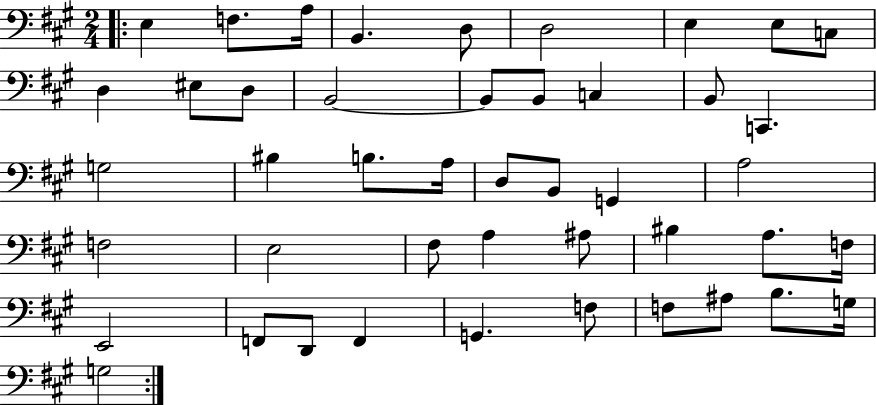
X:1
T:
M:2/4
L:1/8
K:A clef=bass
|: E,2 =F,3/2 A,/2 | B,,3 D, | D,4 | E,2 E, =C, |
D,2 ^E, D, | B,,4- | B,, B,, =C,2 | B,, =C,,3 |
=G,4 | ^B,2 =B,3/2 A,/2 | D, B,, =G,,2 | A,4 |
=F,4 | E,4 | F, A,2 ^A, | ^B,2 A,3/2 =F,/2 |
E,,4 | =F,, D,, =F,,2 | =G,,3 =F, | =F, ^A, B,3/2 =G,/2 |
=G,4 :|